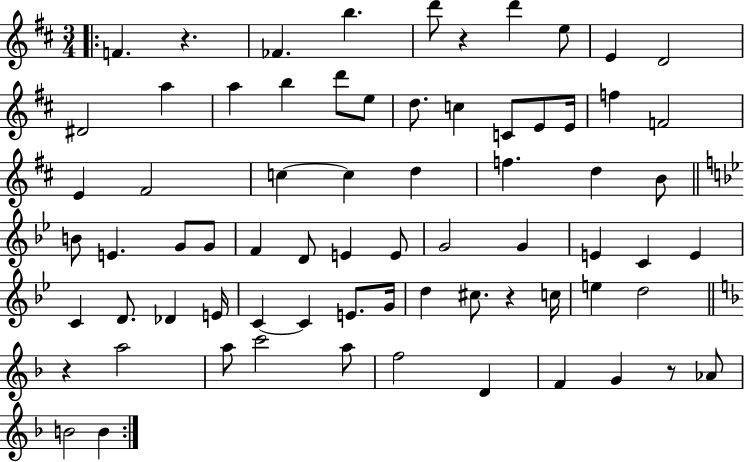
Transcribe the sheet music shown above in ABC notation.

X:1
T:
M:3/4
L:1/8
K:D
|: =F3 z3 | _F3 b3 | d' z2 d'2 e | E2 D4 |
^D4 a2 | a2 b2 d' e | d3/2 =c2 =C E E/2 | =f2 =F4 |
E2 F4 | =c2- =c2 d2 | =f3 d2 B ||
K:Bb
=B =E3 G G | F2 D =E2 =E | G4 G2 | =E2 C2 =E2 |
C2 D3/2 _D2 =E/2 | C2- C2 =E3/2 G/2 | d2 ^c3/2 z2 =c/2 | =e2 d4 ||
K:F
z2 a4 | a c'4 a | f4 D2 | F2 G2 z _A |
=B4 =B2 :|